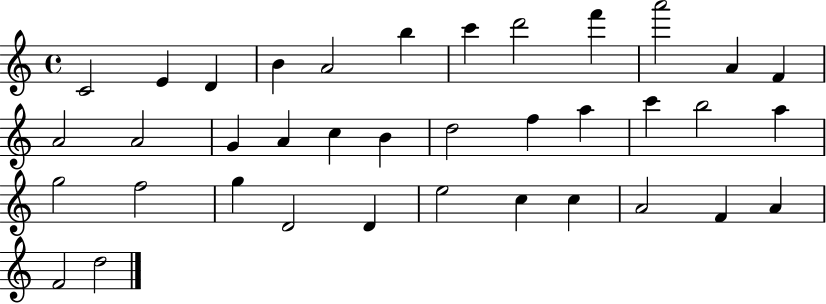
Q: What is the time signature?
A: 4/4